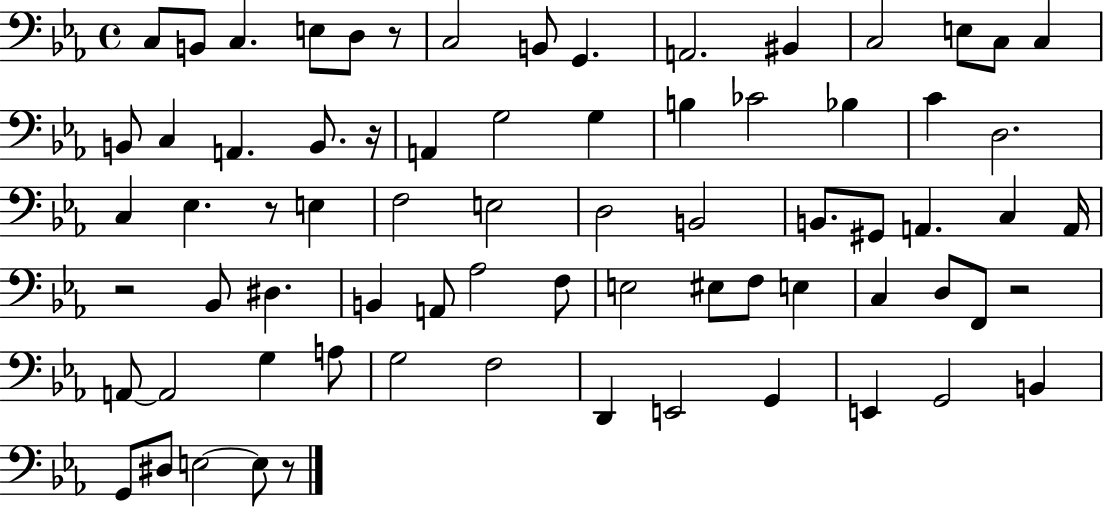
{
  \clef bass
  \time 4/4
  \defaultTimeSignature
  \key ees \major
  c8 b,8 c4. e8 d8 r8 | c2 b,8 g,4. | a,2. bis,4 | c2 e8 c8 c4 | \break b,8 c4 a,4. b,8. r16 | a,4 g2 g4 | b4 ces'2 bes4 | c'4 d2. | \break c4 ees4. r8 e4 | f2 e2 | d2 b,2 | b,8. gis,8 a,4. c4 a,16 | \break r2 bes,8 dis4. | b,4 a,8 aes2 f8 | e2 eis8 f8 e4 | c4 d8 f,8 r2 | \break a,8~ a,2 g4 a8 | g2 f2 | d,4 e,2 g,4 | e,4 g,2 b,4 | \break g,8 dis8 e2~ e8 r8 | \bar "|."
}